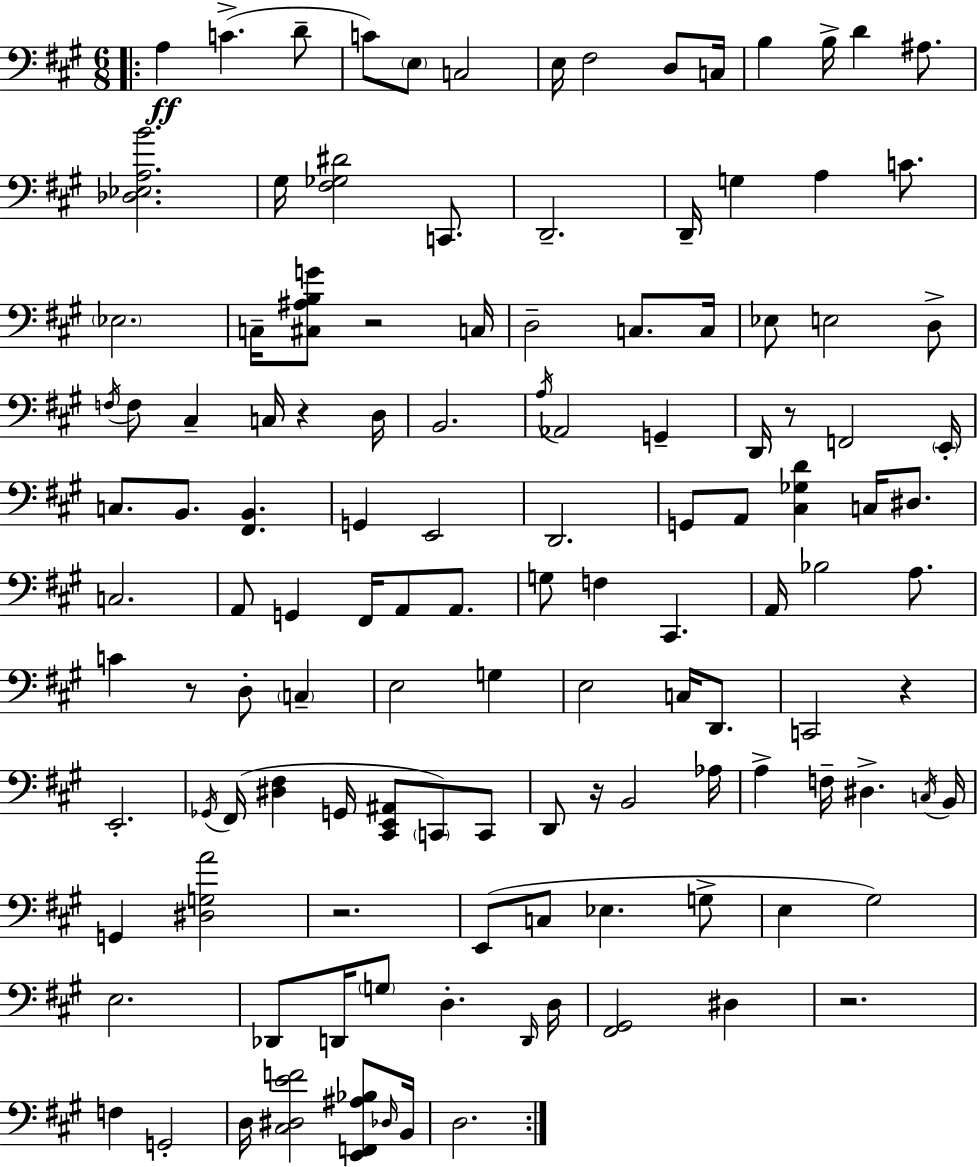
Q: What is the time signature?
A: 6/8